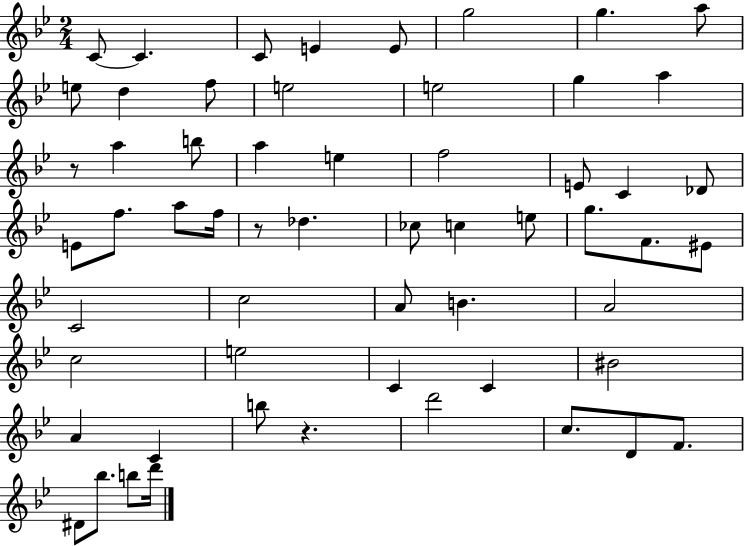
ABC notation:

X:1
T:
M:2/4
L:1/8
K:Bb
C- C3 | C =E2 =E | g4 | g3 a |
=e d2 f | =e4 | =e4 | g2 a2 |
z a2 =b | a2 =e2 | f4 | =E C2 _D |
=E f3/2 a f/2 | z _d3 | _c =c2 =e | g3/2 F3/2 ^E |
C4 | c4 | A =B3 | A4 |
c4 | =e4 | C2 C2 | ^B4 |
A2 C2 | =b z3 | d'4 | c3/2 D F3/2 |
^D b3/2 =b =d'/2 |]